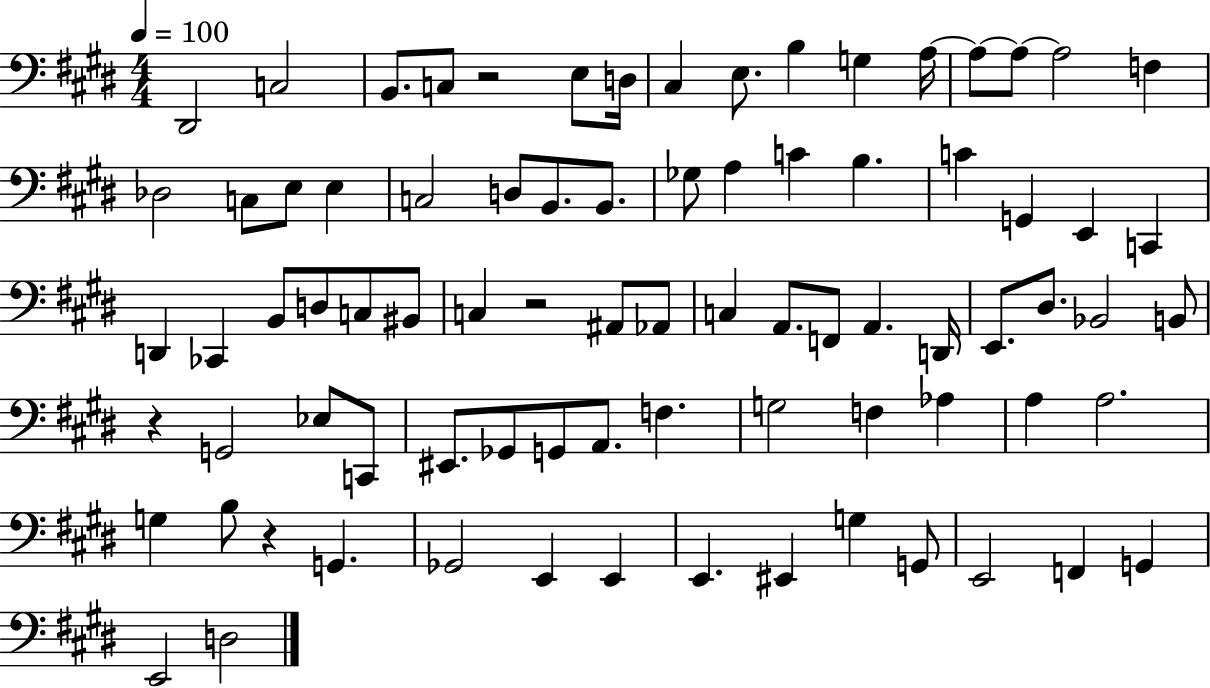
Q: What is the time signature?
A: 4/4